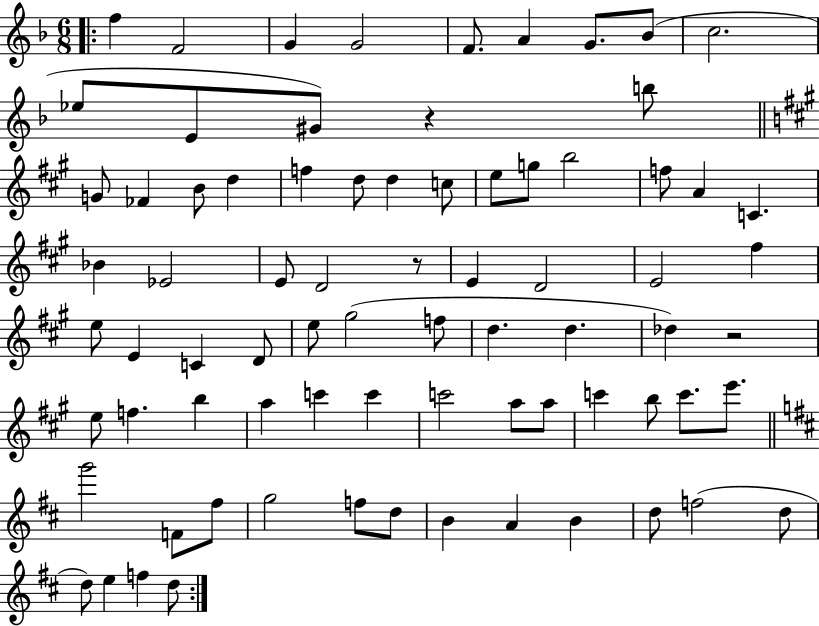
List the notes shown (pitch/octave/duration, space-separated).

F5/q F4/h G4/q G4/h F4/e. A4/q G4/e. Bb4/e C5/h. Eb5/e E4/e G#4/e R/q B5/e G4/e Fb4/q B4/e D5/q F5/q D5/e D5/q C5/e E5/e G5/e B5/h F5/e A4/q C4/q. Bb4/q Eb4/h E4/e D4/h R/e E4/q D4/h E4/h F#5/q E5/e E4/q C4/q D4/e E5/e G#5/h F5/e D5/q. D5/q. Db5/q R/h E5/e F5/q. B5/q A5/q C6/q C6/q C6/h A5/e A5/e C6/q B5/e C6/e. E6/e. G6/h F4/e F#5/e G5/h F5/e D5/e B4/q A4/q B4/q D5/e F5/h D5/e D5/e E5/q F5/q D5/e